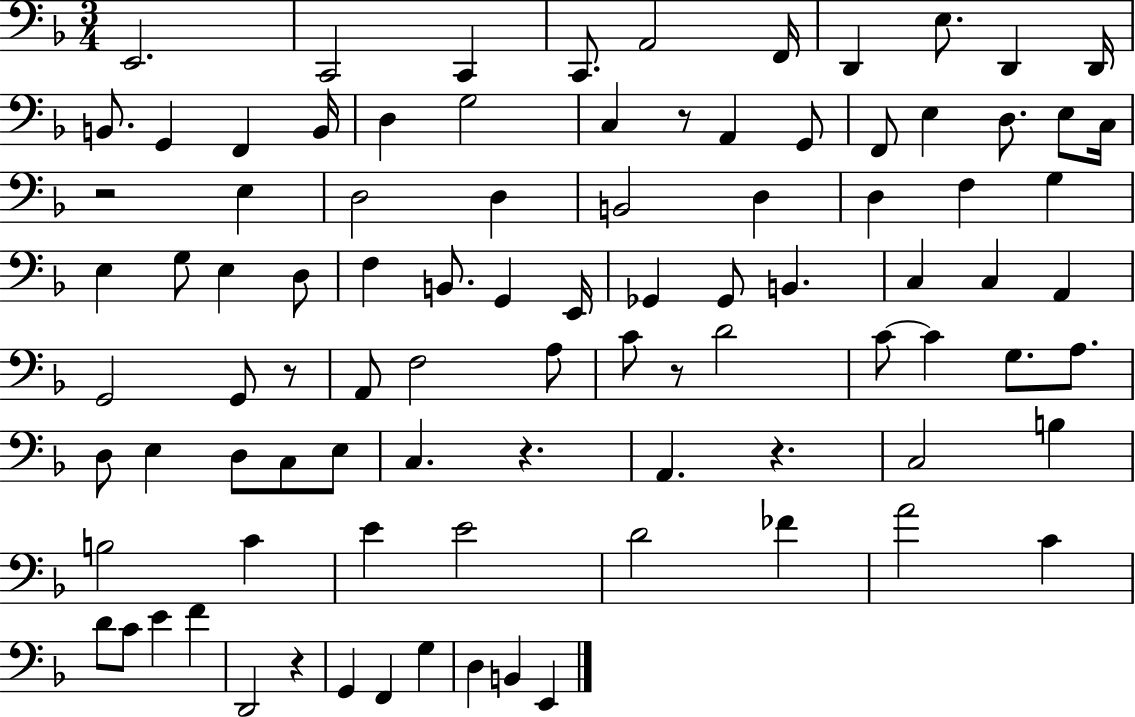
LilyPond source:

{
  \clef bass
  \numericTimeSignature
  \time 3/4
  \key f \major
  e,2. | c,2 c,4 | c,8. a,2 f,16 | d,4 e8. d,4 d,16 | \break b,8. g,4 f,4 b,16 | d4 g2 | c4 r8 a,4 g,8 | f,8 e4 d8. e8 c16 | \break r2 e4 | d2 d4 | b,2 d4 | d4 f4 g4 | \break e4 g8 e4 d8 | f4 b,8. g,4 e,16 | ges,4 ges,8 b,4. | c4 c4 a,4 | \break g,2 g,8 r8 | a,8 f2 a8 | c'8 r8 d'2 | c'8~ c'4 g8. a8. | \break d8 e4 d8 c8 e8 | c4. r4. | a,4. r4. | c2 b4 | \break b2 c'4 | e'4 e'2 | d'2 fes'4 | a'2 c'4 | \break d'8 c'8 e'4 f'4 | d,2 r4 | g,4 f,4 g4 | d4 b,4 e,4 | \break \bar "|."
}